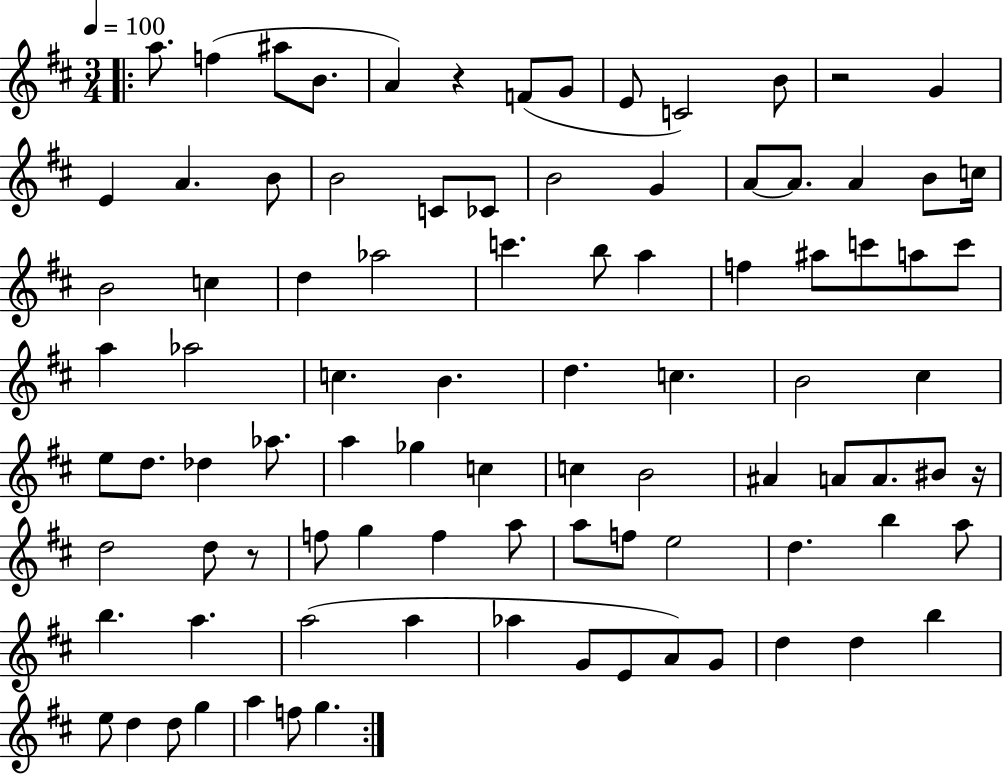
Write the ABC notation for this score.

X:1
T:
M:3/4
L:1/8
Q:1/4=100
K:D
|: a3/2 (=f2 ^a B3/2 | A2) z2 (=F G | E =C4) B | z4 G2 |
E2 A3 B | B4 =C _C | B4 G2 | A- A3/2 A2 B =c/2 |
B4 =c2 | d2 _a4 | =c'3 b a2 | =f2 ^a =c' =a =c' |
a2 _a4 | =c3 B3 | d3 =c3 | B4 c2 |
e d3/2 _d2 _a3/2 | a2 _g2 =c2 | =c2 B4 | ^A2 =A =A3/2 ^B z/2 |
d4 d z | =f g2 =f2 a | a =f e4 | d3 b2 a |
b3 a3 | (a4 a2 | _a2 G E =A) G | d2 d2 b2 |
e d2 d g2 | a2 =f g3 :|